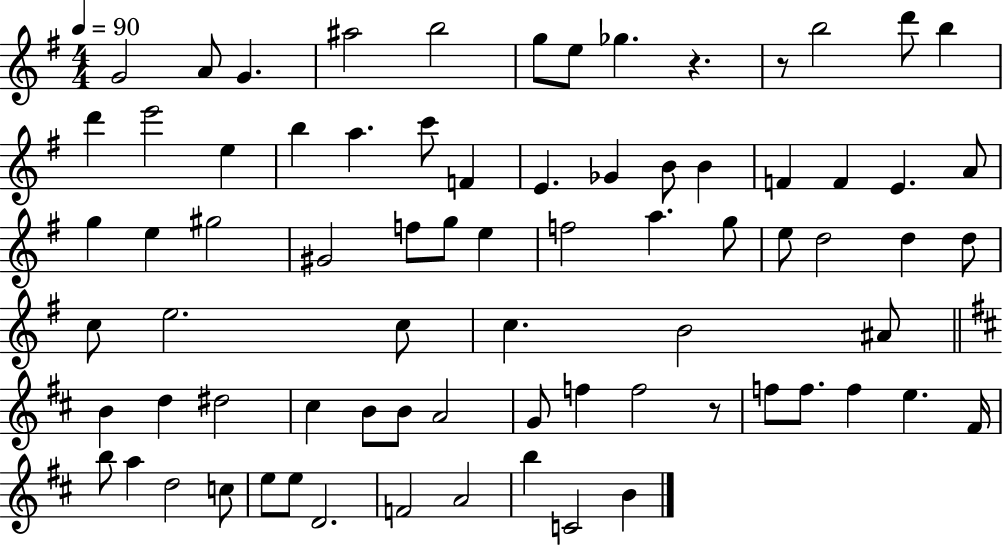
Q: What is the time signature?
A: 4/4